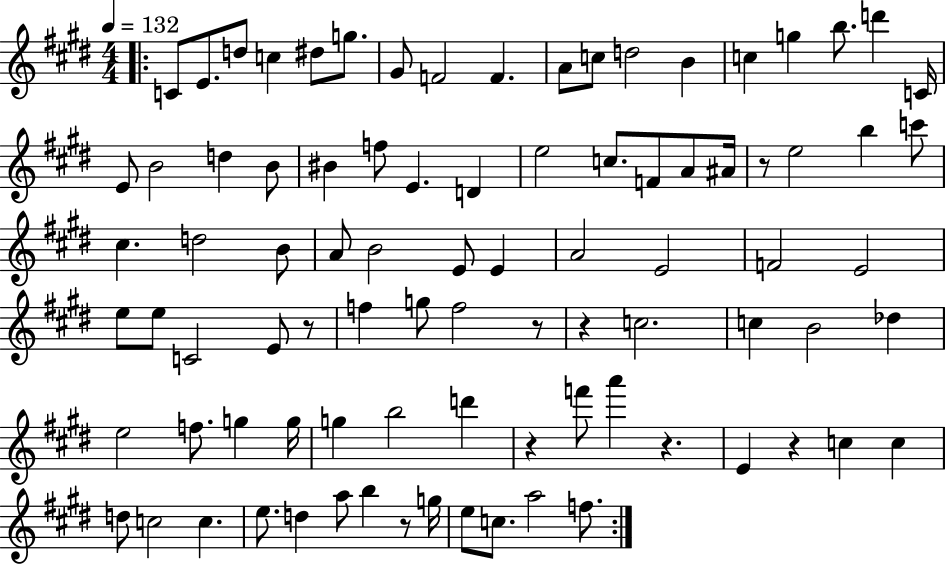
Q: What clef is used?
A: treble